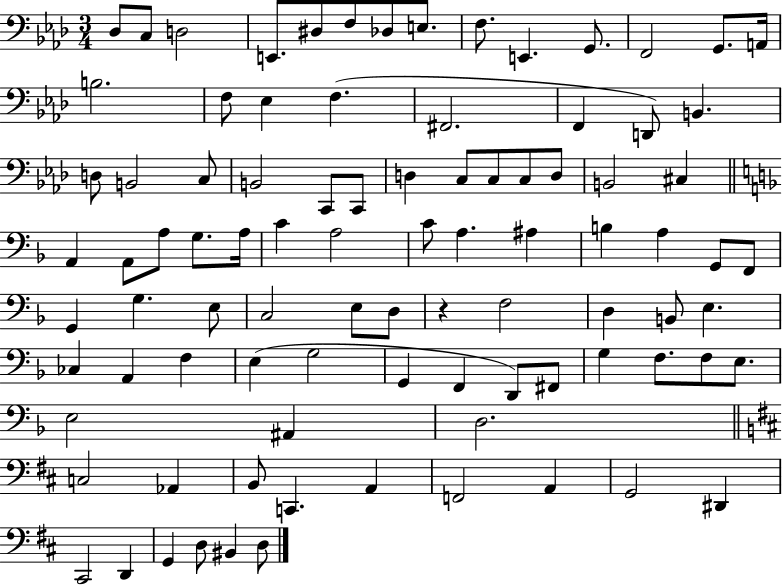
X:1
T:
M:3/4
L:1/8
K:Ab clef=bass
D, C, =D,4 | =E,,3/2 ^D, F, _D, =E,3/2 | F,3/2 =E,,3 G,,3/2 | F,,4 G,,3/2 =A,,/2 |
=B,6 | F, E,2 (F,3 | ^F,,6 | F,,2 =D,,) =B,,3 |
=D, =B,,4 C, | =B,,4 C,, C,, | =D,2 C, C, C, =D, | =B,,4 ^C,2 ||
K:F clef=bass
A,,2 A,, A, G,3/2 A,/2 | C2 A,4 | C A,3 ^A,2 | =B,2 A,2 G,, F,, |
G,,2 G,3 E, | C,4 E, D, | z2 F,4 | D,2 =B,, E,3 |
_C,2 A,,2 F,2 | (E,2 G,4 | G,,2 F,,2 D,,) ^F,, | G,2 F,3/2 F, E,3/2 |
E,4 ^A,,2 | D,6 ||
K:D clef=bass
=C,4 _A,,2 | B,, =C,,3 A,,2 | =F,,4 A,,2 | G,,4 ^D,,2 |
C,,4 D,,2 | G,,2 D, ^B,,2 D, |]